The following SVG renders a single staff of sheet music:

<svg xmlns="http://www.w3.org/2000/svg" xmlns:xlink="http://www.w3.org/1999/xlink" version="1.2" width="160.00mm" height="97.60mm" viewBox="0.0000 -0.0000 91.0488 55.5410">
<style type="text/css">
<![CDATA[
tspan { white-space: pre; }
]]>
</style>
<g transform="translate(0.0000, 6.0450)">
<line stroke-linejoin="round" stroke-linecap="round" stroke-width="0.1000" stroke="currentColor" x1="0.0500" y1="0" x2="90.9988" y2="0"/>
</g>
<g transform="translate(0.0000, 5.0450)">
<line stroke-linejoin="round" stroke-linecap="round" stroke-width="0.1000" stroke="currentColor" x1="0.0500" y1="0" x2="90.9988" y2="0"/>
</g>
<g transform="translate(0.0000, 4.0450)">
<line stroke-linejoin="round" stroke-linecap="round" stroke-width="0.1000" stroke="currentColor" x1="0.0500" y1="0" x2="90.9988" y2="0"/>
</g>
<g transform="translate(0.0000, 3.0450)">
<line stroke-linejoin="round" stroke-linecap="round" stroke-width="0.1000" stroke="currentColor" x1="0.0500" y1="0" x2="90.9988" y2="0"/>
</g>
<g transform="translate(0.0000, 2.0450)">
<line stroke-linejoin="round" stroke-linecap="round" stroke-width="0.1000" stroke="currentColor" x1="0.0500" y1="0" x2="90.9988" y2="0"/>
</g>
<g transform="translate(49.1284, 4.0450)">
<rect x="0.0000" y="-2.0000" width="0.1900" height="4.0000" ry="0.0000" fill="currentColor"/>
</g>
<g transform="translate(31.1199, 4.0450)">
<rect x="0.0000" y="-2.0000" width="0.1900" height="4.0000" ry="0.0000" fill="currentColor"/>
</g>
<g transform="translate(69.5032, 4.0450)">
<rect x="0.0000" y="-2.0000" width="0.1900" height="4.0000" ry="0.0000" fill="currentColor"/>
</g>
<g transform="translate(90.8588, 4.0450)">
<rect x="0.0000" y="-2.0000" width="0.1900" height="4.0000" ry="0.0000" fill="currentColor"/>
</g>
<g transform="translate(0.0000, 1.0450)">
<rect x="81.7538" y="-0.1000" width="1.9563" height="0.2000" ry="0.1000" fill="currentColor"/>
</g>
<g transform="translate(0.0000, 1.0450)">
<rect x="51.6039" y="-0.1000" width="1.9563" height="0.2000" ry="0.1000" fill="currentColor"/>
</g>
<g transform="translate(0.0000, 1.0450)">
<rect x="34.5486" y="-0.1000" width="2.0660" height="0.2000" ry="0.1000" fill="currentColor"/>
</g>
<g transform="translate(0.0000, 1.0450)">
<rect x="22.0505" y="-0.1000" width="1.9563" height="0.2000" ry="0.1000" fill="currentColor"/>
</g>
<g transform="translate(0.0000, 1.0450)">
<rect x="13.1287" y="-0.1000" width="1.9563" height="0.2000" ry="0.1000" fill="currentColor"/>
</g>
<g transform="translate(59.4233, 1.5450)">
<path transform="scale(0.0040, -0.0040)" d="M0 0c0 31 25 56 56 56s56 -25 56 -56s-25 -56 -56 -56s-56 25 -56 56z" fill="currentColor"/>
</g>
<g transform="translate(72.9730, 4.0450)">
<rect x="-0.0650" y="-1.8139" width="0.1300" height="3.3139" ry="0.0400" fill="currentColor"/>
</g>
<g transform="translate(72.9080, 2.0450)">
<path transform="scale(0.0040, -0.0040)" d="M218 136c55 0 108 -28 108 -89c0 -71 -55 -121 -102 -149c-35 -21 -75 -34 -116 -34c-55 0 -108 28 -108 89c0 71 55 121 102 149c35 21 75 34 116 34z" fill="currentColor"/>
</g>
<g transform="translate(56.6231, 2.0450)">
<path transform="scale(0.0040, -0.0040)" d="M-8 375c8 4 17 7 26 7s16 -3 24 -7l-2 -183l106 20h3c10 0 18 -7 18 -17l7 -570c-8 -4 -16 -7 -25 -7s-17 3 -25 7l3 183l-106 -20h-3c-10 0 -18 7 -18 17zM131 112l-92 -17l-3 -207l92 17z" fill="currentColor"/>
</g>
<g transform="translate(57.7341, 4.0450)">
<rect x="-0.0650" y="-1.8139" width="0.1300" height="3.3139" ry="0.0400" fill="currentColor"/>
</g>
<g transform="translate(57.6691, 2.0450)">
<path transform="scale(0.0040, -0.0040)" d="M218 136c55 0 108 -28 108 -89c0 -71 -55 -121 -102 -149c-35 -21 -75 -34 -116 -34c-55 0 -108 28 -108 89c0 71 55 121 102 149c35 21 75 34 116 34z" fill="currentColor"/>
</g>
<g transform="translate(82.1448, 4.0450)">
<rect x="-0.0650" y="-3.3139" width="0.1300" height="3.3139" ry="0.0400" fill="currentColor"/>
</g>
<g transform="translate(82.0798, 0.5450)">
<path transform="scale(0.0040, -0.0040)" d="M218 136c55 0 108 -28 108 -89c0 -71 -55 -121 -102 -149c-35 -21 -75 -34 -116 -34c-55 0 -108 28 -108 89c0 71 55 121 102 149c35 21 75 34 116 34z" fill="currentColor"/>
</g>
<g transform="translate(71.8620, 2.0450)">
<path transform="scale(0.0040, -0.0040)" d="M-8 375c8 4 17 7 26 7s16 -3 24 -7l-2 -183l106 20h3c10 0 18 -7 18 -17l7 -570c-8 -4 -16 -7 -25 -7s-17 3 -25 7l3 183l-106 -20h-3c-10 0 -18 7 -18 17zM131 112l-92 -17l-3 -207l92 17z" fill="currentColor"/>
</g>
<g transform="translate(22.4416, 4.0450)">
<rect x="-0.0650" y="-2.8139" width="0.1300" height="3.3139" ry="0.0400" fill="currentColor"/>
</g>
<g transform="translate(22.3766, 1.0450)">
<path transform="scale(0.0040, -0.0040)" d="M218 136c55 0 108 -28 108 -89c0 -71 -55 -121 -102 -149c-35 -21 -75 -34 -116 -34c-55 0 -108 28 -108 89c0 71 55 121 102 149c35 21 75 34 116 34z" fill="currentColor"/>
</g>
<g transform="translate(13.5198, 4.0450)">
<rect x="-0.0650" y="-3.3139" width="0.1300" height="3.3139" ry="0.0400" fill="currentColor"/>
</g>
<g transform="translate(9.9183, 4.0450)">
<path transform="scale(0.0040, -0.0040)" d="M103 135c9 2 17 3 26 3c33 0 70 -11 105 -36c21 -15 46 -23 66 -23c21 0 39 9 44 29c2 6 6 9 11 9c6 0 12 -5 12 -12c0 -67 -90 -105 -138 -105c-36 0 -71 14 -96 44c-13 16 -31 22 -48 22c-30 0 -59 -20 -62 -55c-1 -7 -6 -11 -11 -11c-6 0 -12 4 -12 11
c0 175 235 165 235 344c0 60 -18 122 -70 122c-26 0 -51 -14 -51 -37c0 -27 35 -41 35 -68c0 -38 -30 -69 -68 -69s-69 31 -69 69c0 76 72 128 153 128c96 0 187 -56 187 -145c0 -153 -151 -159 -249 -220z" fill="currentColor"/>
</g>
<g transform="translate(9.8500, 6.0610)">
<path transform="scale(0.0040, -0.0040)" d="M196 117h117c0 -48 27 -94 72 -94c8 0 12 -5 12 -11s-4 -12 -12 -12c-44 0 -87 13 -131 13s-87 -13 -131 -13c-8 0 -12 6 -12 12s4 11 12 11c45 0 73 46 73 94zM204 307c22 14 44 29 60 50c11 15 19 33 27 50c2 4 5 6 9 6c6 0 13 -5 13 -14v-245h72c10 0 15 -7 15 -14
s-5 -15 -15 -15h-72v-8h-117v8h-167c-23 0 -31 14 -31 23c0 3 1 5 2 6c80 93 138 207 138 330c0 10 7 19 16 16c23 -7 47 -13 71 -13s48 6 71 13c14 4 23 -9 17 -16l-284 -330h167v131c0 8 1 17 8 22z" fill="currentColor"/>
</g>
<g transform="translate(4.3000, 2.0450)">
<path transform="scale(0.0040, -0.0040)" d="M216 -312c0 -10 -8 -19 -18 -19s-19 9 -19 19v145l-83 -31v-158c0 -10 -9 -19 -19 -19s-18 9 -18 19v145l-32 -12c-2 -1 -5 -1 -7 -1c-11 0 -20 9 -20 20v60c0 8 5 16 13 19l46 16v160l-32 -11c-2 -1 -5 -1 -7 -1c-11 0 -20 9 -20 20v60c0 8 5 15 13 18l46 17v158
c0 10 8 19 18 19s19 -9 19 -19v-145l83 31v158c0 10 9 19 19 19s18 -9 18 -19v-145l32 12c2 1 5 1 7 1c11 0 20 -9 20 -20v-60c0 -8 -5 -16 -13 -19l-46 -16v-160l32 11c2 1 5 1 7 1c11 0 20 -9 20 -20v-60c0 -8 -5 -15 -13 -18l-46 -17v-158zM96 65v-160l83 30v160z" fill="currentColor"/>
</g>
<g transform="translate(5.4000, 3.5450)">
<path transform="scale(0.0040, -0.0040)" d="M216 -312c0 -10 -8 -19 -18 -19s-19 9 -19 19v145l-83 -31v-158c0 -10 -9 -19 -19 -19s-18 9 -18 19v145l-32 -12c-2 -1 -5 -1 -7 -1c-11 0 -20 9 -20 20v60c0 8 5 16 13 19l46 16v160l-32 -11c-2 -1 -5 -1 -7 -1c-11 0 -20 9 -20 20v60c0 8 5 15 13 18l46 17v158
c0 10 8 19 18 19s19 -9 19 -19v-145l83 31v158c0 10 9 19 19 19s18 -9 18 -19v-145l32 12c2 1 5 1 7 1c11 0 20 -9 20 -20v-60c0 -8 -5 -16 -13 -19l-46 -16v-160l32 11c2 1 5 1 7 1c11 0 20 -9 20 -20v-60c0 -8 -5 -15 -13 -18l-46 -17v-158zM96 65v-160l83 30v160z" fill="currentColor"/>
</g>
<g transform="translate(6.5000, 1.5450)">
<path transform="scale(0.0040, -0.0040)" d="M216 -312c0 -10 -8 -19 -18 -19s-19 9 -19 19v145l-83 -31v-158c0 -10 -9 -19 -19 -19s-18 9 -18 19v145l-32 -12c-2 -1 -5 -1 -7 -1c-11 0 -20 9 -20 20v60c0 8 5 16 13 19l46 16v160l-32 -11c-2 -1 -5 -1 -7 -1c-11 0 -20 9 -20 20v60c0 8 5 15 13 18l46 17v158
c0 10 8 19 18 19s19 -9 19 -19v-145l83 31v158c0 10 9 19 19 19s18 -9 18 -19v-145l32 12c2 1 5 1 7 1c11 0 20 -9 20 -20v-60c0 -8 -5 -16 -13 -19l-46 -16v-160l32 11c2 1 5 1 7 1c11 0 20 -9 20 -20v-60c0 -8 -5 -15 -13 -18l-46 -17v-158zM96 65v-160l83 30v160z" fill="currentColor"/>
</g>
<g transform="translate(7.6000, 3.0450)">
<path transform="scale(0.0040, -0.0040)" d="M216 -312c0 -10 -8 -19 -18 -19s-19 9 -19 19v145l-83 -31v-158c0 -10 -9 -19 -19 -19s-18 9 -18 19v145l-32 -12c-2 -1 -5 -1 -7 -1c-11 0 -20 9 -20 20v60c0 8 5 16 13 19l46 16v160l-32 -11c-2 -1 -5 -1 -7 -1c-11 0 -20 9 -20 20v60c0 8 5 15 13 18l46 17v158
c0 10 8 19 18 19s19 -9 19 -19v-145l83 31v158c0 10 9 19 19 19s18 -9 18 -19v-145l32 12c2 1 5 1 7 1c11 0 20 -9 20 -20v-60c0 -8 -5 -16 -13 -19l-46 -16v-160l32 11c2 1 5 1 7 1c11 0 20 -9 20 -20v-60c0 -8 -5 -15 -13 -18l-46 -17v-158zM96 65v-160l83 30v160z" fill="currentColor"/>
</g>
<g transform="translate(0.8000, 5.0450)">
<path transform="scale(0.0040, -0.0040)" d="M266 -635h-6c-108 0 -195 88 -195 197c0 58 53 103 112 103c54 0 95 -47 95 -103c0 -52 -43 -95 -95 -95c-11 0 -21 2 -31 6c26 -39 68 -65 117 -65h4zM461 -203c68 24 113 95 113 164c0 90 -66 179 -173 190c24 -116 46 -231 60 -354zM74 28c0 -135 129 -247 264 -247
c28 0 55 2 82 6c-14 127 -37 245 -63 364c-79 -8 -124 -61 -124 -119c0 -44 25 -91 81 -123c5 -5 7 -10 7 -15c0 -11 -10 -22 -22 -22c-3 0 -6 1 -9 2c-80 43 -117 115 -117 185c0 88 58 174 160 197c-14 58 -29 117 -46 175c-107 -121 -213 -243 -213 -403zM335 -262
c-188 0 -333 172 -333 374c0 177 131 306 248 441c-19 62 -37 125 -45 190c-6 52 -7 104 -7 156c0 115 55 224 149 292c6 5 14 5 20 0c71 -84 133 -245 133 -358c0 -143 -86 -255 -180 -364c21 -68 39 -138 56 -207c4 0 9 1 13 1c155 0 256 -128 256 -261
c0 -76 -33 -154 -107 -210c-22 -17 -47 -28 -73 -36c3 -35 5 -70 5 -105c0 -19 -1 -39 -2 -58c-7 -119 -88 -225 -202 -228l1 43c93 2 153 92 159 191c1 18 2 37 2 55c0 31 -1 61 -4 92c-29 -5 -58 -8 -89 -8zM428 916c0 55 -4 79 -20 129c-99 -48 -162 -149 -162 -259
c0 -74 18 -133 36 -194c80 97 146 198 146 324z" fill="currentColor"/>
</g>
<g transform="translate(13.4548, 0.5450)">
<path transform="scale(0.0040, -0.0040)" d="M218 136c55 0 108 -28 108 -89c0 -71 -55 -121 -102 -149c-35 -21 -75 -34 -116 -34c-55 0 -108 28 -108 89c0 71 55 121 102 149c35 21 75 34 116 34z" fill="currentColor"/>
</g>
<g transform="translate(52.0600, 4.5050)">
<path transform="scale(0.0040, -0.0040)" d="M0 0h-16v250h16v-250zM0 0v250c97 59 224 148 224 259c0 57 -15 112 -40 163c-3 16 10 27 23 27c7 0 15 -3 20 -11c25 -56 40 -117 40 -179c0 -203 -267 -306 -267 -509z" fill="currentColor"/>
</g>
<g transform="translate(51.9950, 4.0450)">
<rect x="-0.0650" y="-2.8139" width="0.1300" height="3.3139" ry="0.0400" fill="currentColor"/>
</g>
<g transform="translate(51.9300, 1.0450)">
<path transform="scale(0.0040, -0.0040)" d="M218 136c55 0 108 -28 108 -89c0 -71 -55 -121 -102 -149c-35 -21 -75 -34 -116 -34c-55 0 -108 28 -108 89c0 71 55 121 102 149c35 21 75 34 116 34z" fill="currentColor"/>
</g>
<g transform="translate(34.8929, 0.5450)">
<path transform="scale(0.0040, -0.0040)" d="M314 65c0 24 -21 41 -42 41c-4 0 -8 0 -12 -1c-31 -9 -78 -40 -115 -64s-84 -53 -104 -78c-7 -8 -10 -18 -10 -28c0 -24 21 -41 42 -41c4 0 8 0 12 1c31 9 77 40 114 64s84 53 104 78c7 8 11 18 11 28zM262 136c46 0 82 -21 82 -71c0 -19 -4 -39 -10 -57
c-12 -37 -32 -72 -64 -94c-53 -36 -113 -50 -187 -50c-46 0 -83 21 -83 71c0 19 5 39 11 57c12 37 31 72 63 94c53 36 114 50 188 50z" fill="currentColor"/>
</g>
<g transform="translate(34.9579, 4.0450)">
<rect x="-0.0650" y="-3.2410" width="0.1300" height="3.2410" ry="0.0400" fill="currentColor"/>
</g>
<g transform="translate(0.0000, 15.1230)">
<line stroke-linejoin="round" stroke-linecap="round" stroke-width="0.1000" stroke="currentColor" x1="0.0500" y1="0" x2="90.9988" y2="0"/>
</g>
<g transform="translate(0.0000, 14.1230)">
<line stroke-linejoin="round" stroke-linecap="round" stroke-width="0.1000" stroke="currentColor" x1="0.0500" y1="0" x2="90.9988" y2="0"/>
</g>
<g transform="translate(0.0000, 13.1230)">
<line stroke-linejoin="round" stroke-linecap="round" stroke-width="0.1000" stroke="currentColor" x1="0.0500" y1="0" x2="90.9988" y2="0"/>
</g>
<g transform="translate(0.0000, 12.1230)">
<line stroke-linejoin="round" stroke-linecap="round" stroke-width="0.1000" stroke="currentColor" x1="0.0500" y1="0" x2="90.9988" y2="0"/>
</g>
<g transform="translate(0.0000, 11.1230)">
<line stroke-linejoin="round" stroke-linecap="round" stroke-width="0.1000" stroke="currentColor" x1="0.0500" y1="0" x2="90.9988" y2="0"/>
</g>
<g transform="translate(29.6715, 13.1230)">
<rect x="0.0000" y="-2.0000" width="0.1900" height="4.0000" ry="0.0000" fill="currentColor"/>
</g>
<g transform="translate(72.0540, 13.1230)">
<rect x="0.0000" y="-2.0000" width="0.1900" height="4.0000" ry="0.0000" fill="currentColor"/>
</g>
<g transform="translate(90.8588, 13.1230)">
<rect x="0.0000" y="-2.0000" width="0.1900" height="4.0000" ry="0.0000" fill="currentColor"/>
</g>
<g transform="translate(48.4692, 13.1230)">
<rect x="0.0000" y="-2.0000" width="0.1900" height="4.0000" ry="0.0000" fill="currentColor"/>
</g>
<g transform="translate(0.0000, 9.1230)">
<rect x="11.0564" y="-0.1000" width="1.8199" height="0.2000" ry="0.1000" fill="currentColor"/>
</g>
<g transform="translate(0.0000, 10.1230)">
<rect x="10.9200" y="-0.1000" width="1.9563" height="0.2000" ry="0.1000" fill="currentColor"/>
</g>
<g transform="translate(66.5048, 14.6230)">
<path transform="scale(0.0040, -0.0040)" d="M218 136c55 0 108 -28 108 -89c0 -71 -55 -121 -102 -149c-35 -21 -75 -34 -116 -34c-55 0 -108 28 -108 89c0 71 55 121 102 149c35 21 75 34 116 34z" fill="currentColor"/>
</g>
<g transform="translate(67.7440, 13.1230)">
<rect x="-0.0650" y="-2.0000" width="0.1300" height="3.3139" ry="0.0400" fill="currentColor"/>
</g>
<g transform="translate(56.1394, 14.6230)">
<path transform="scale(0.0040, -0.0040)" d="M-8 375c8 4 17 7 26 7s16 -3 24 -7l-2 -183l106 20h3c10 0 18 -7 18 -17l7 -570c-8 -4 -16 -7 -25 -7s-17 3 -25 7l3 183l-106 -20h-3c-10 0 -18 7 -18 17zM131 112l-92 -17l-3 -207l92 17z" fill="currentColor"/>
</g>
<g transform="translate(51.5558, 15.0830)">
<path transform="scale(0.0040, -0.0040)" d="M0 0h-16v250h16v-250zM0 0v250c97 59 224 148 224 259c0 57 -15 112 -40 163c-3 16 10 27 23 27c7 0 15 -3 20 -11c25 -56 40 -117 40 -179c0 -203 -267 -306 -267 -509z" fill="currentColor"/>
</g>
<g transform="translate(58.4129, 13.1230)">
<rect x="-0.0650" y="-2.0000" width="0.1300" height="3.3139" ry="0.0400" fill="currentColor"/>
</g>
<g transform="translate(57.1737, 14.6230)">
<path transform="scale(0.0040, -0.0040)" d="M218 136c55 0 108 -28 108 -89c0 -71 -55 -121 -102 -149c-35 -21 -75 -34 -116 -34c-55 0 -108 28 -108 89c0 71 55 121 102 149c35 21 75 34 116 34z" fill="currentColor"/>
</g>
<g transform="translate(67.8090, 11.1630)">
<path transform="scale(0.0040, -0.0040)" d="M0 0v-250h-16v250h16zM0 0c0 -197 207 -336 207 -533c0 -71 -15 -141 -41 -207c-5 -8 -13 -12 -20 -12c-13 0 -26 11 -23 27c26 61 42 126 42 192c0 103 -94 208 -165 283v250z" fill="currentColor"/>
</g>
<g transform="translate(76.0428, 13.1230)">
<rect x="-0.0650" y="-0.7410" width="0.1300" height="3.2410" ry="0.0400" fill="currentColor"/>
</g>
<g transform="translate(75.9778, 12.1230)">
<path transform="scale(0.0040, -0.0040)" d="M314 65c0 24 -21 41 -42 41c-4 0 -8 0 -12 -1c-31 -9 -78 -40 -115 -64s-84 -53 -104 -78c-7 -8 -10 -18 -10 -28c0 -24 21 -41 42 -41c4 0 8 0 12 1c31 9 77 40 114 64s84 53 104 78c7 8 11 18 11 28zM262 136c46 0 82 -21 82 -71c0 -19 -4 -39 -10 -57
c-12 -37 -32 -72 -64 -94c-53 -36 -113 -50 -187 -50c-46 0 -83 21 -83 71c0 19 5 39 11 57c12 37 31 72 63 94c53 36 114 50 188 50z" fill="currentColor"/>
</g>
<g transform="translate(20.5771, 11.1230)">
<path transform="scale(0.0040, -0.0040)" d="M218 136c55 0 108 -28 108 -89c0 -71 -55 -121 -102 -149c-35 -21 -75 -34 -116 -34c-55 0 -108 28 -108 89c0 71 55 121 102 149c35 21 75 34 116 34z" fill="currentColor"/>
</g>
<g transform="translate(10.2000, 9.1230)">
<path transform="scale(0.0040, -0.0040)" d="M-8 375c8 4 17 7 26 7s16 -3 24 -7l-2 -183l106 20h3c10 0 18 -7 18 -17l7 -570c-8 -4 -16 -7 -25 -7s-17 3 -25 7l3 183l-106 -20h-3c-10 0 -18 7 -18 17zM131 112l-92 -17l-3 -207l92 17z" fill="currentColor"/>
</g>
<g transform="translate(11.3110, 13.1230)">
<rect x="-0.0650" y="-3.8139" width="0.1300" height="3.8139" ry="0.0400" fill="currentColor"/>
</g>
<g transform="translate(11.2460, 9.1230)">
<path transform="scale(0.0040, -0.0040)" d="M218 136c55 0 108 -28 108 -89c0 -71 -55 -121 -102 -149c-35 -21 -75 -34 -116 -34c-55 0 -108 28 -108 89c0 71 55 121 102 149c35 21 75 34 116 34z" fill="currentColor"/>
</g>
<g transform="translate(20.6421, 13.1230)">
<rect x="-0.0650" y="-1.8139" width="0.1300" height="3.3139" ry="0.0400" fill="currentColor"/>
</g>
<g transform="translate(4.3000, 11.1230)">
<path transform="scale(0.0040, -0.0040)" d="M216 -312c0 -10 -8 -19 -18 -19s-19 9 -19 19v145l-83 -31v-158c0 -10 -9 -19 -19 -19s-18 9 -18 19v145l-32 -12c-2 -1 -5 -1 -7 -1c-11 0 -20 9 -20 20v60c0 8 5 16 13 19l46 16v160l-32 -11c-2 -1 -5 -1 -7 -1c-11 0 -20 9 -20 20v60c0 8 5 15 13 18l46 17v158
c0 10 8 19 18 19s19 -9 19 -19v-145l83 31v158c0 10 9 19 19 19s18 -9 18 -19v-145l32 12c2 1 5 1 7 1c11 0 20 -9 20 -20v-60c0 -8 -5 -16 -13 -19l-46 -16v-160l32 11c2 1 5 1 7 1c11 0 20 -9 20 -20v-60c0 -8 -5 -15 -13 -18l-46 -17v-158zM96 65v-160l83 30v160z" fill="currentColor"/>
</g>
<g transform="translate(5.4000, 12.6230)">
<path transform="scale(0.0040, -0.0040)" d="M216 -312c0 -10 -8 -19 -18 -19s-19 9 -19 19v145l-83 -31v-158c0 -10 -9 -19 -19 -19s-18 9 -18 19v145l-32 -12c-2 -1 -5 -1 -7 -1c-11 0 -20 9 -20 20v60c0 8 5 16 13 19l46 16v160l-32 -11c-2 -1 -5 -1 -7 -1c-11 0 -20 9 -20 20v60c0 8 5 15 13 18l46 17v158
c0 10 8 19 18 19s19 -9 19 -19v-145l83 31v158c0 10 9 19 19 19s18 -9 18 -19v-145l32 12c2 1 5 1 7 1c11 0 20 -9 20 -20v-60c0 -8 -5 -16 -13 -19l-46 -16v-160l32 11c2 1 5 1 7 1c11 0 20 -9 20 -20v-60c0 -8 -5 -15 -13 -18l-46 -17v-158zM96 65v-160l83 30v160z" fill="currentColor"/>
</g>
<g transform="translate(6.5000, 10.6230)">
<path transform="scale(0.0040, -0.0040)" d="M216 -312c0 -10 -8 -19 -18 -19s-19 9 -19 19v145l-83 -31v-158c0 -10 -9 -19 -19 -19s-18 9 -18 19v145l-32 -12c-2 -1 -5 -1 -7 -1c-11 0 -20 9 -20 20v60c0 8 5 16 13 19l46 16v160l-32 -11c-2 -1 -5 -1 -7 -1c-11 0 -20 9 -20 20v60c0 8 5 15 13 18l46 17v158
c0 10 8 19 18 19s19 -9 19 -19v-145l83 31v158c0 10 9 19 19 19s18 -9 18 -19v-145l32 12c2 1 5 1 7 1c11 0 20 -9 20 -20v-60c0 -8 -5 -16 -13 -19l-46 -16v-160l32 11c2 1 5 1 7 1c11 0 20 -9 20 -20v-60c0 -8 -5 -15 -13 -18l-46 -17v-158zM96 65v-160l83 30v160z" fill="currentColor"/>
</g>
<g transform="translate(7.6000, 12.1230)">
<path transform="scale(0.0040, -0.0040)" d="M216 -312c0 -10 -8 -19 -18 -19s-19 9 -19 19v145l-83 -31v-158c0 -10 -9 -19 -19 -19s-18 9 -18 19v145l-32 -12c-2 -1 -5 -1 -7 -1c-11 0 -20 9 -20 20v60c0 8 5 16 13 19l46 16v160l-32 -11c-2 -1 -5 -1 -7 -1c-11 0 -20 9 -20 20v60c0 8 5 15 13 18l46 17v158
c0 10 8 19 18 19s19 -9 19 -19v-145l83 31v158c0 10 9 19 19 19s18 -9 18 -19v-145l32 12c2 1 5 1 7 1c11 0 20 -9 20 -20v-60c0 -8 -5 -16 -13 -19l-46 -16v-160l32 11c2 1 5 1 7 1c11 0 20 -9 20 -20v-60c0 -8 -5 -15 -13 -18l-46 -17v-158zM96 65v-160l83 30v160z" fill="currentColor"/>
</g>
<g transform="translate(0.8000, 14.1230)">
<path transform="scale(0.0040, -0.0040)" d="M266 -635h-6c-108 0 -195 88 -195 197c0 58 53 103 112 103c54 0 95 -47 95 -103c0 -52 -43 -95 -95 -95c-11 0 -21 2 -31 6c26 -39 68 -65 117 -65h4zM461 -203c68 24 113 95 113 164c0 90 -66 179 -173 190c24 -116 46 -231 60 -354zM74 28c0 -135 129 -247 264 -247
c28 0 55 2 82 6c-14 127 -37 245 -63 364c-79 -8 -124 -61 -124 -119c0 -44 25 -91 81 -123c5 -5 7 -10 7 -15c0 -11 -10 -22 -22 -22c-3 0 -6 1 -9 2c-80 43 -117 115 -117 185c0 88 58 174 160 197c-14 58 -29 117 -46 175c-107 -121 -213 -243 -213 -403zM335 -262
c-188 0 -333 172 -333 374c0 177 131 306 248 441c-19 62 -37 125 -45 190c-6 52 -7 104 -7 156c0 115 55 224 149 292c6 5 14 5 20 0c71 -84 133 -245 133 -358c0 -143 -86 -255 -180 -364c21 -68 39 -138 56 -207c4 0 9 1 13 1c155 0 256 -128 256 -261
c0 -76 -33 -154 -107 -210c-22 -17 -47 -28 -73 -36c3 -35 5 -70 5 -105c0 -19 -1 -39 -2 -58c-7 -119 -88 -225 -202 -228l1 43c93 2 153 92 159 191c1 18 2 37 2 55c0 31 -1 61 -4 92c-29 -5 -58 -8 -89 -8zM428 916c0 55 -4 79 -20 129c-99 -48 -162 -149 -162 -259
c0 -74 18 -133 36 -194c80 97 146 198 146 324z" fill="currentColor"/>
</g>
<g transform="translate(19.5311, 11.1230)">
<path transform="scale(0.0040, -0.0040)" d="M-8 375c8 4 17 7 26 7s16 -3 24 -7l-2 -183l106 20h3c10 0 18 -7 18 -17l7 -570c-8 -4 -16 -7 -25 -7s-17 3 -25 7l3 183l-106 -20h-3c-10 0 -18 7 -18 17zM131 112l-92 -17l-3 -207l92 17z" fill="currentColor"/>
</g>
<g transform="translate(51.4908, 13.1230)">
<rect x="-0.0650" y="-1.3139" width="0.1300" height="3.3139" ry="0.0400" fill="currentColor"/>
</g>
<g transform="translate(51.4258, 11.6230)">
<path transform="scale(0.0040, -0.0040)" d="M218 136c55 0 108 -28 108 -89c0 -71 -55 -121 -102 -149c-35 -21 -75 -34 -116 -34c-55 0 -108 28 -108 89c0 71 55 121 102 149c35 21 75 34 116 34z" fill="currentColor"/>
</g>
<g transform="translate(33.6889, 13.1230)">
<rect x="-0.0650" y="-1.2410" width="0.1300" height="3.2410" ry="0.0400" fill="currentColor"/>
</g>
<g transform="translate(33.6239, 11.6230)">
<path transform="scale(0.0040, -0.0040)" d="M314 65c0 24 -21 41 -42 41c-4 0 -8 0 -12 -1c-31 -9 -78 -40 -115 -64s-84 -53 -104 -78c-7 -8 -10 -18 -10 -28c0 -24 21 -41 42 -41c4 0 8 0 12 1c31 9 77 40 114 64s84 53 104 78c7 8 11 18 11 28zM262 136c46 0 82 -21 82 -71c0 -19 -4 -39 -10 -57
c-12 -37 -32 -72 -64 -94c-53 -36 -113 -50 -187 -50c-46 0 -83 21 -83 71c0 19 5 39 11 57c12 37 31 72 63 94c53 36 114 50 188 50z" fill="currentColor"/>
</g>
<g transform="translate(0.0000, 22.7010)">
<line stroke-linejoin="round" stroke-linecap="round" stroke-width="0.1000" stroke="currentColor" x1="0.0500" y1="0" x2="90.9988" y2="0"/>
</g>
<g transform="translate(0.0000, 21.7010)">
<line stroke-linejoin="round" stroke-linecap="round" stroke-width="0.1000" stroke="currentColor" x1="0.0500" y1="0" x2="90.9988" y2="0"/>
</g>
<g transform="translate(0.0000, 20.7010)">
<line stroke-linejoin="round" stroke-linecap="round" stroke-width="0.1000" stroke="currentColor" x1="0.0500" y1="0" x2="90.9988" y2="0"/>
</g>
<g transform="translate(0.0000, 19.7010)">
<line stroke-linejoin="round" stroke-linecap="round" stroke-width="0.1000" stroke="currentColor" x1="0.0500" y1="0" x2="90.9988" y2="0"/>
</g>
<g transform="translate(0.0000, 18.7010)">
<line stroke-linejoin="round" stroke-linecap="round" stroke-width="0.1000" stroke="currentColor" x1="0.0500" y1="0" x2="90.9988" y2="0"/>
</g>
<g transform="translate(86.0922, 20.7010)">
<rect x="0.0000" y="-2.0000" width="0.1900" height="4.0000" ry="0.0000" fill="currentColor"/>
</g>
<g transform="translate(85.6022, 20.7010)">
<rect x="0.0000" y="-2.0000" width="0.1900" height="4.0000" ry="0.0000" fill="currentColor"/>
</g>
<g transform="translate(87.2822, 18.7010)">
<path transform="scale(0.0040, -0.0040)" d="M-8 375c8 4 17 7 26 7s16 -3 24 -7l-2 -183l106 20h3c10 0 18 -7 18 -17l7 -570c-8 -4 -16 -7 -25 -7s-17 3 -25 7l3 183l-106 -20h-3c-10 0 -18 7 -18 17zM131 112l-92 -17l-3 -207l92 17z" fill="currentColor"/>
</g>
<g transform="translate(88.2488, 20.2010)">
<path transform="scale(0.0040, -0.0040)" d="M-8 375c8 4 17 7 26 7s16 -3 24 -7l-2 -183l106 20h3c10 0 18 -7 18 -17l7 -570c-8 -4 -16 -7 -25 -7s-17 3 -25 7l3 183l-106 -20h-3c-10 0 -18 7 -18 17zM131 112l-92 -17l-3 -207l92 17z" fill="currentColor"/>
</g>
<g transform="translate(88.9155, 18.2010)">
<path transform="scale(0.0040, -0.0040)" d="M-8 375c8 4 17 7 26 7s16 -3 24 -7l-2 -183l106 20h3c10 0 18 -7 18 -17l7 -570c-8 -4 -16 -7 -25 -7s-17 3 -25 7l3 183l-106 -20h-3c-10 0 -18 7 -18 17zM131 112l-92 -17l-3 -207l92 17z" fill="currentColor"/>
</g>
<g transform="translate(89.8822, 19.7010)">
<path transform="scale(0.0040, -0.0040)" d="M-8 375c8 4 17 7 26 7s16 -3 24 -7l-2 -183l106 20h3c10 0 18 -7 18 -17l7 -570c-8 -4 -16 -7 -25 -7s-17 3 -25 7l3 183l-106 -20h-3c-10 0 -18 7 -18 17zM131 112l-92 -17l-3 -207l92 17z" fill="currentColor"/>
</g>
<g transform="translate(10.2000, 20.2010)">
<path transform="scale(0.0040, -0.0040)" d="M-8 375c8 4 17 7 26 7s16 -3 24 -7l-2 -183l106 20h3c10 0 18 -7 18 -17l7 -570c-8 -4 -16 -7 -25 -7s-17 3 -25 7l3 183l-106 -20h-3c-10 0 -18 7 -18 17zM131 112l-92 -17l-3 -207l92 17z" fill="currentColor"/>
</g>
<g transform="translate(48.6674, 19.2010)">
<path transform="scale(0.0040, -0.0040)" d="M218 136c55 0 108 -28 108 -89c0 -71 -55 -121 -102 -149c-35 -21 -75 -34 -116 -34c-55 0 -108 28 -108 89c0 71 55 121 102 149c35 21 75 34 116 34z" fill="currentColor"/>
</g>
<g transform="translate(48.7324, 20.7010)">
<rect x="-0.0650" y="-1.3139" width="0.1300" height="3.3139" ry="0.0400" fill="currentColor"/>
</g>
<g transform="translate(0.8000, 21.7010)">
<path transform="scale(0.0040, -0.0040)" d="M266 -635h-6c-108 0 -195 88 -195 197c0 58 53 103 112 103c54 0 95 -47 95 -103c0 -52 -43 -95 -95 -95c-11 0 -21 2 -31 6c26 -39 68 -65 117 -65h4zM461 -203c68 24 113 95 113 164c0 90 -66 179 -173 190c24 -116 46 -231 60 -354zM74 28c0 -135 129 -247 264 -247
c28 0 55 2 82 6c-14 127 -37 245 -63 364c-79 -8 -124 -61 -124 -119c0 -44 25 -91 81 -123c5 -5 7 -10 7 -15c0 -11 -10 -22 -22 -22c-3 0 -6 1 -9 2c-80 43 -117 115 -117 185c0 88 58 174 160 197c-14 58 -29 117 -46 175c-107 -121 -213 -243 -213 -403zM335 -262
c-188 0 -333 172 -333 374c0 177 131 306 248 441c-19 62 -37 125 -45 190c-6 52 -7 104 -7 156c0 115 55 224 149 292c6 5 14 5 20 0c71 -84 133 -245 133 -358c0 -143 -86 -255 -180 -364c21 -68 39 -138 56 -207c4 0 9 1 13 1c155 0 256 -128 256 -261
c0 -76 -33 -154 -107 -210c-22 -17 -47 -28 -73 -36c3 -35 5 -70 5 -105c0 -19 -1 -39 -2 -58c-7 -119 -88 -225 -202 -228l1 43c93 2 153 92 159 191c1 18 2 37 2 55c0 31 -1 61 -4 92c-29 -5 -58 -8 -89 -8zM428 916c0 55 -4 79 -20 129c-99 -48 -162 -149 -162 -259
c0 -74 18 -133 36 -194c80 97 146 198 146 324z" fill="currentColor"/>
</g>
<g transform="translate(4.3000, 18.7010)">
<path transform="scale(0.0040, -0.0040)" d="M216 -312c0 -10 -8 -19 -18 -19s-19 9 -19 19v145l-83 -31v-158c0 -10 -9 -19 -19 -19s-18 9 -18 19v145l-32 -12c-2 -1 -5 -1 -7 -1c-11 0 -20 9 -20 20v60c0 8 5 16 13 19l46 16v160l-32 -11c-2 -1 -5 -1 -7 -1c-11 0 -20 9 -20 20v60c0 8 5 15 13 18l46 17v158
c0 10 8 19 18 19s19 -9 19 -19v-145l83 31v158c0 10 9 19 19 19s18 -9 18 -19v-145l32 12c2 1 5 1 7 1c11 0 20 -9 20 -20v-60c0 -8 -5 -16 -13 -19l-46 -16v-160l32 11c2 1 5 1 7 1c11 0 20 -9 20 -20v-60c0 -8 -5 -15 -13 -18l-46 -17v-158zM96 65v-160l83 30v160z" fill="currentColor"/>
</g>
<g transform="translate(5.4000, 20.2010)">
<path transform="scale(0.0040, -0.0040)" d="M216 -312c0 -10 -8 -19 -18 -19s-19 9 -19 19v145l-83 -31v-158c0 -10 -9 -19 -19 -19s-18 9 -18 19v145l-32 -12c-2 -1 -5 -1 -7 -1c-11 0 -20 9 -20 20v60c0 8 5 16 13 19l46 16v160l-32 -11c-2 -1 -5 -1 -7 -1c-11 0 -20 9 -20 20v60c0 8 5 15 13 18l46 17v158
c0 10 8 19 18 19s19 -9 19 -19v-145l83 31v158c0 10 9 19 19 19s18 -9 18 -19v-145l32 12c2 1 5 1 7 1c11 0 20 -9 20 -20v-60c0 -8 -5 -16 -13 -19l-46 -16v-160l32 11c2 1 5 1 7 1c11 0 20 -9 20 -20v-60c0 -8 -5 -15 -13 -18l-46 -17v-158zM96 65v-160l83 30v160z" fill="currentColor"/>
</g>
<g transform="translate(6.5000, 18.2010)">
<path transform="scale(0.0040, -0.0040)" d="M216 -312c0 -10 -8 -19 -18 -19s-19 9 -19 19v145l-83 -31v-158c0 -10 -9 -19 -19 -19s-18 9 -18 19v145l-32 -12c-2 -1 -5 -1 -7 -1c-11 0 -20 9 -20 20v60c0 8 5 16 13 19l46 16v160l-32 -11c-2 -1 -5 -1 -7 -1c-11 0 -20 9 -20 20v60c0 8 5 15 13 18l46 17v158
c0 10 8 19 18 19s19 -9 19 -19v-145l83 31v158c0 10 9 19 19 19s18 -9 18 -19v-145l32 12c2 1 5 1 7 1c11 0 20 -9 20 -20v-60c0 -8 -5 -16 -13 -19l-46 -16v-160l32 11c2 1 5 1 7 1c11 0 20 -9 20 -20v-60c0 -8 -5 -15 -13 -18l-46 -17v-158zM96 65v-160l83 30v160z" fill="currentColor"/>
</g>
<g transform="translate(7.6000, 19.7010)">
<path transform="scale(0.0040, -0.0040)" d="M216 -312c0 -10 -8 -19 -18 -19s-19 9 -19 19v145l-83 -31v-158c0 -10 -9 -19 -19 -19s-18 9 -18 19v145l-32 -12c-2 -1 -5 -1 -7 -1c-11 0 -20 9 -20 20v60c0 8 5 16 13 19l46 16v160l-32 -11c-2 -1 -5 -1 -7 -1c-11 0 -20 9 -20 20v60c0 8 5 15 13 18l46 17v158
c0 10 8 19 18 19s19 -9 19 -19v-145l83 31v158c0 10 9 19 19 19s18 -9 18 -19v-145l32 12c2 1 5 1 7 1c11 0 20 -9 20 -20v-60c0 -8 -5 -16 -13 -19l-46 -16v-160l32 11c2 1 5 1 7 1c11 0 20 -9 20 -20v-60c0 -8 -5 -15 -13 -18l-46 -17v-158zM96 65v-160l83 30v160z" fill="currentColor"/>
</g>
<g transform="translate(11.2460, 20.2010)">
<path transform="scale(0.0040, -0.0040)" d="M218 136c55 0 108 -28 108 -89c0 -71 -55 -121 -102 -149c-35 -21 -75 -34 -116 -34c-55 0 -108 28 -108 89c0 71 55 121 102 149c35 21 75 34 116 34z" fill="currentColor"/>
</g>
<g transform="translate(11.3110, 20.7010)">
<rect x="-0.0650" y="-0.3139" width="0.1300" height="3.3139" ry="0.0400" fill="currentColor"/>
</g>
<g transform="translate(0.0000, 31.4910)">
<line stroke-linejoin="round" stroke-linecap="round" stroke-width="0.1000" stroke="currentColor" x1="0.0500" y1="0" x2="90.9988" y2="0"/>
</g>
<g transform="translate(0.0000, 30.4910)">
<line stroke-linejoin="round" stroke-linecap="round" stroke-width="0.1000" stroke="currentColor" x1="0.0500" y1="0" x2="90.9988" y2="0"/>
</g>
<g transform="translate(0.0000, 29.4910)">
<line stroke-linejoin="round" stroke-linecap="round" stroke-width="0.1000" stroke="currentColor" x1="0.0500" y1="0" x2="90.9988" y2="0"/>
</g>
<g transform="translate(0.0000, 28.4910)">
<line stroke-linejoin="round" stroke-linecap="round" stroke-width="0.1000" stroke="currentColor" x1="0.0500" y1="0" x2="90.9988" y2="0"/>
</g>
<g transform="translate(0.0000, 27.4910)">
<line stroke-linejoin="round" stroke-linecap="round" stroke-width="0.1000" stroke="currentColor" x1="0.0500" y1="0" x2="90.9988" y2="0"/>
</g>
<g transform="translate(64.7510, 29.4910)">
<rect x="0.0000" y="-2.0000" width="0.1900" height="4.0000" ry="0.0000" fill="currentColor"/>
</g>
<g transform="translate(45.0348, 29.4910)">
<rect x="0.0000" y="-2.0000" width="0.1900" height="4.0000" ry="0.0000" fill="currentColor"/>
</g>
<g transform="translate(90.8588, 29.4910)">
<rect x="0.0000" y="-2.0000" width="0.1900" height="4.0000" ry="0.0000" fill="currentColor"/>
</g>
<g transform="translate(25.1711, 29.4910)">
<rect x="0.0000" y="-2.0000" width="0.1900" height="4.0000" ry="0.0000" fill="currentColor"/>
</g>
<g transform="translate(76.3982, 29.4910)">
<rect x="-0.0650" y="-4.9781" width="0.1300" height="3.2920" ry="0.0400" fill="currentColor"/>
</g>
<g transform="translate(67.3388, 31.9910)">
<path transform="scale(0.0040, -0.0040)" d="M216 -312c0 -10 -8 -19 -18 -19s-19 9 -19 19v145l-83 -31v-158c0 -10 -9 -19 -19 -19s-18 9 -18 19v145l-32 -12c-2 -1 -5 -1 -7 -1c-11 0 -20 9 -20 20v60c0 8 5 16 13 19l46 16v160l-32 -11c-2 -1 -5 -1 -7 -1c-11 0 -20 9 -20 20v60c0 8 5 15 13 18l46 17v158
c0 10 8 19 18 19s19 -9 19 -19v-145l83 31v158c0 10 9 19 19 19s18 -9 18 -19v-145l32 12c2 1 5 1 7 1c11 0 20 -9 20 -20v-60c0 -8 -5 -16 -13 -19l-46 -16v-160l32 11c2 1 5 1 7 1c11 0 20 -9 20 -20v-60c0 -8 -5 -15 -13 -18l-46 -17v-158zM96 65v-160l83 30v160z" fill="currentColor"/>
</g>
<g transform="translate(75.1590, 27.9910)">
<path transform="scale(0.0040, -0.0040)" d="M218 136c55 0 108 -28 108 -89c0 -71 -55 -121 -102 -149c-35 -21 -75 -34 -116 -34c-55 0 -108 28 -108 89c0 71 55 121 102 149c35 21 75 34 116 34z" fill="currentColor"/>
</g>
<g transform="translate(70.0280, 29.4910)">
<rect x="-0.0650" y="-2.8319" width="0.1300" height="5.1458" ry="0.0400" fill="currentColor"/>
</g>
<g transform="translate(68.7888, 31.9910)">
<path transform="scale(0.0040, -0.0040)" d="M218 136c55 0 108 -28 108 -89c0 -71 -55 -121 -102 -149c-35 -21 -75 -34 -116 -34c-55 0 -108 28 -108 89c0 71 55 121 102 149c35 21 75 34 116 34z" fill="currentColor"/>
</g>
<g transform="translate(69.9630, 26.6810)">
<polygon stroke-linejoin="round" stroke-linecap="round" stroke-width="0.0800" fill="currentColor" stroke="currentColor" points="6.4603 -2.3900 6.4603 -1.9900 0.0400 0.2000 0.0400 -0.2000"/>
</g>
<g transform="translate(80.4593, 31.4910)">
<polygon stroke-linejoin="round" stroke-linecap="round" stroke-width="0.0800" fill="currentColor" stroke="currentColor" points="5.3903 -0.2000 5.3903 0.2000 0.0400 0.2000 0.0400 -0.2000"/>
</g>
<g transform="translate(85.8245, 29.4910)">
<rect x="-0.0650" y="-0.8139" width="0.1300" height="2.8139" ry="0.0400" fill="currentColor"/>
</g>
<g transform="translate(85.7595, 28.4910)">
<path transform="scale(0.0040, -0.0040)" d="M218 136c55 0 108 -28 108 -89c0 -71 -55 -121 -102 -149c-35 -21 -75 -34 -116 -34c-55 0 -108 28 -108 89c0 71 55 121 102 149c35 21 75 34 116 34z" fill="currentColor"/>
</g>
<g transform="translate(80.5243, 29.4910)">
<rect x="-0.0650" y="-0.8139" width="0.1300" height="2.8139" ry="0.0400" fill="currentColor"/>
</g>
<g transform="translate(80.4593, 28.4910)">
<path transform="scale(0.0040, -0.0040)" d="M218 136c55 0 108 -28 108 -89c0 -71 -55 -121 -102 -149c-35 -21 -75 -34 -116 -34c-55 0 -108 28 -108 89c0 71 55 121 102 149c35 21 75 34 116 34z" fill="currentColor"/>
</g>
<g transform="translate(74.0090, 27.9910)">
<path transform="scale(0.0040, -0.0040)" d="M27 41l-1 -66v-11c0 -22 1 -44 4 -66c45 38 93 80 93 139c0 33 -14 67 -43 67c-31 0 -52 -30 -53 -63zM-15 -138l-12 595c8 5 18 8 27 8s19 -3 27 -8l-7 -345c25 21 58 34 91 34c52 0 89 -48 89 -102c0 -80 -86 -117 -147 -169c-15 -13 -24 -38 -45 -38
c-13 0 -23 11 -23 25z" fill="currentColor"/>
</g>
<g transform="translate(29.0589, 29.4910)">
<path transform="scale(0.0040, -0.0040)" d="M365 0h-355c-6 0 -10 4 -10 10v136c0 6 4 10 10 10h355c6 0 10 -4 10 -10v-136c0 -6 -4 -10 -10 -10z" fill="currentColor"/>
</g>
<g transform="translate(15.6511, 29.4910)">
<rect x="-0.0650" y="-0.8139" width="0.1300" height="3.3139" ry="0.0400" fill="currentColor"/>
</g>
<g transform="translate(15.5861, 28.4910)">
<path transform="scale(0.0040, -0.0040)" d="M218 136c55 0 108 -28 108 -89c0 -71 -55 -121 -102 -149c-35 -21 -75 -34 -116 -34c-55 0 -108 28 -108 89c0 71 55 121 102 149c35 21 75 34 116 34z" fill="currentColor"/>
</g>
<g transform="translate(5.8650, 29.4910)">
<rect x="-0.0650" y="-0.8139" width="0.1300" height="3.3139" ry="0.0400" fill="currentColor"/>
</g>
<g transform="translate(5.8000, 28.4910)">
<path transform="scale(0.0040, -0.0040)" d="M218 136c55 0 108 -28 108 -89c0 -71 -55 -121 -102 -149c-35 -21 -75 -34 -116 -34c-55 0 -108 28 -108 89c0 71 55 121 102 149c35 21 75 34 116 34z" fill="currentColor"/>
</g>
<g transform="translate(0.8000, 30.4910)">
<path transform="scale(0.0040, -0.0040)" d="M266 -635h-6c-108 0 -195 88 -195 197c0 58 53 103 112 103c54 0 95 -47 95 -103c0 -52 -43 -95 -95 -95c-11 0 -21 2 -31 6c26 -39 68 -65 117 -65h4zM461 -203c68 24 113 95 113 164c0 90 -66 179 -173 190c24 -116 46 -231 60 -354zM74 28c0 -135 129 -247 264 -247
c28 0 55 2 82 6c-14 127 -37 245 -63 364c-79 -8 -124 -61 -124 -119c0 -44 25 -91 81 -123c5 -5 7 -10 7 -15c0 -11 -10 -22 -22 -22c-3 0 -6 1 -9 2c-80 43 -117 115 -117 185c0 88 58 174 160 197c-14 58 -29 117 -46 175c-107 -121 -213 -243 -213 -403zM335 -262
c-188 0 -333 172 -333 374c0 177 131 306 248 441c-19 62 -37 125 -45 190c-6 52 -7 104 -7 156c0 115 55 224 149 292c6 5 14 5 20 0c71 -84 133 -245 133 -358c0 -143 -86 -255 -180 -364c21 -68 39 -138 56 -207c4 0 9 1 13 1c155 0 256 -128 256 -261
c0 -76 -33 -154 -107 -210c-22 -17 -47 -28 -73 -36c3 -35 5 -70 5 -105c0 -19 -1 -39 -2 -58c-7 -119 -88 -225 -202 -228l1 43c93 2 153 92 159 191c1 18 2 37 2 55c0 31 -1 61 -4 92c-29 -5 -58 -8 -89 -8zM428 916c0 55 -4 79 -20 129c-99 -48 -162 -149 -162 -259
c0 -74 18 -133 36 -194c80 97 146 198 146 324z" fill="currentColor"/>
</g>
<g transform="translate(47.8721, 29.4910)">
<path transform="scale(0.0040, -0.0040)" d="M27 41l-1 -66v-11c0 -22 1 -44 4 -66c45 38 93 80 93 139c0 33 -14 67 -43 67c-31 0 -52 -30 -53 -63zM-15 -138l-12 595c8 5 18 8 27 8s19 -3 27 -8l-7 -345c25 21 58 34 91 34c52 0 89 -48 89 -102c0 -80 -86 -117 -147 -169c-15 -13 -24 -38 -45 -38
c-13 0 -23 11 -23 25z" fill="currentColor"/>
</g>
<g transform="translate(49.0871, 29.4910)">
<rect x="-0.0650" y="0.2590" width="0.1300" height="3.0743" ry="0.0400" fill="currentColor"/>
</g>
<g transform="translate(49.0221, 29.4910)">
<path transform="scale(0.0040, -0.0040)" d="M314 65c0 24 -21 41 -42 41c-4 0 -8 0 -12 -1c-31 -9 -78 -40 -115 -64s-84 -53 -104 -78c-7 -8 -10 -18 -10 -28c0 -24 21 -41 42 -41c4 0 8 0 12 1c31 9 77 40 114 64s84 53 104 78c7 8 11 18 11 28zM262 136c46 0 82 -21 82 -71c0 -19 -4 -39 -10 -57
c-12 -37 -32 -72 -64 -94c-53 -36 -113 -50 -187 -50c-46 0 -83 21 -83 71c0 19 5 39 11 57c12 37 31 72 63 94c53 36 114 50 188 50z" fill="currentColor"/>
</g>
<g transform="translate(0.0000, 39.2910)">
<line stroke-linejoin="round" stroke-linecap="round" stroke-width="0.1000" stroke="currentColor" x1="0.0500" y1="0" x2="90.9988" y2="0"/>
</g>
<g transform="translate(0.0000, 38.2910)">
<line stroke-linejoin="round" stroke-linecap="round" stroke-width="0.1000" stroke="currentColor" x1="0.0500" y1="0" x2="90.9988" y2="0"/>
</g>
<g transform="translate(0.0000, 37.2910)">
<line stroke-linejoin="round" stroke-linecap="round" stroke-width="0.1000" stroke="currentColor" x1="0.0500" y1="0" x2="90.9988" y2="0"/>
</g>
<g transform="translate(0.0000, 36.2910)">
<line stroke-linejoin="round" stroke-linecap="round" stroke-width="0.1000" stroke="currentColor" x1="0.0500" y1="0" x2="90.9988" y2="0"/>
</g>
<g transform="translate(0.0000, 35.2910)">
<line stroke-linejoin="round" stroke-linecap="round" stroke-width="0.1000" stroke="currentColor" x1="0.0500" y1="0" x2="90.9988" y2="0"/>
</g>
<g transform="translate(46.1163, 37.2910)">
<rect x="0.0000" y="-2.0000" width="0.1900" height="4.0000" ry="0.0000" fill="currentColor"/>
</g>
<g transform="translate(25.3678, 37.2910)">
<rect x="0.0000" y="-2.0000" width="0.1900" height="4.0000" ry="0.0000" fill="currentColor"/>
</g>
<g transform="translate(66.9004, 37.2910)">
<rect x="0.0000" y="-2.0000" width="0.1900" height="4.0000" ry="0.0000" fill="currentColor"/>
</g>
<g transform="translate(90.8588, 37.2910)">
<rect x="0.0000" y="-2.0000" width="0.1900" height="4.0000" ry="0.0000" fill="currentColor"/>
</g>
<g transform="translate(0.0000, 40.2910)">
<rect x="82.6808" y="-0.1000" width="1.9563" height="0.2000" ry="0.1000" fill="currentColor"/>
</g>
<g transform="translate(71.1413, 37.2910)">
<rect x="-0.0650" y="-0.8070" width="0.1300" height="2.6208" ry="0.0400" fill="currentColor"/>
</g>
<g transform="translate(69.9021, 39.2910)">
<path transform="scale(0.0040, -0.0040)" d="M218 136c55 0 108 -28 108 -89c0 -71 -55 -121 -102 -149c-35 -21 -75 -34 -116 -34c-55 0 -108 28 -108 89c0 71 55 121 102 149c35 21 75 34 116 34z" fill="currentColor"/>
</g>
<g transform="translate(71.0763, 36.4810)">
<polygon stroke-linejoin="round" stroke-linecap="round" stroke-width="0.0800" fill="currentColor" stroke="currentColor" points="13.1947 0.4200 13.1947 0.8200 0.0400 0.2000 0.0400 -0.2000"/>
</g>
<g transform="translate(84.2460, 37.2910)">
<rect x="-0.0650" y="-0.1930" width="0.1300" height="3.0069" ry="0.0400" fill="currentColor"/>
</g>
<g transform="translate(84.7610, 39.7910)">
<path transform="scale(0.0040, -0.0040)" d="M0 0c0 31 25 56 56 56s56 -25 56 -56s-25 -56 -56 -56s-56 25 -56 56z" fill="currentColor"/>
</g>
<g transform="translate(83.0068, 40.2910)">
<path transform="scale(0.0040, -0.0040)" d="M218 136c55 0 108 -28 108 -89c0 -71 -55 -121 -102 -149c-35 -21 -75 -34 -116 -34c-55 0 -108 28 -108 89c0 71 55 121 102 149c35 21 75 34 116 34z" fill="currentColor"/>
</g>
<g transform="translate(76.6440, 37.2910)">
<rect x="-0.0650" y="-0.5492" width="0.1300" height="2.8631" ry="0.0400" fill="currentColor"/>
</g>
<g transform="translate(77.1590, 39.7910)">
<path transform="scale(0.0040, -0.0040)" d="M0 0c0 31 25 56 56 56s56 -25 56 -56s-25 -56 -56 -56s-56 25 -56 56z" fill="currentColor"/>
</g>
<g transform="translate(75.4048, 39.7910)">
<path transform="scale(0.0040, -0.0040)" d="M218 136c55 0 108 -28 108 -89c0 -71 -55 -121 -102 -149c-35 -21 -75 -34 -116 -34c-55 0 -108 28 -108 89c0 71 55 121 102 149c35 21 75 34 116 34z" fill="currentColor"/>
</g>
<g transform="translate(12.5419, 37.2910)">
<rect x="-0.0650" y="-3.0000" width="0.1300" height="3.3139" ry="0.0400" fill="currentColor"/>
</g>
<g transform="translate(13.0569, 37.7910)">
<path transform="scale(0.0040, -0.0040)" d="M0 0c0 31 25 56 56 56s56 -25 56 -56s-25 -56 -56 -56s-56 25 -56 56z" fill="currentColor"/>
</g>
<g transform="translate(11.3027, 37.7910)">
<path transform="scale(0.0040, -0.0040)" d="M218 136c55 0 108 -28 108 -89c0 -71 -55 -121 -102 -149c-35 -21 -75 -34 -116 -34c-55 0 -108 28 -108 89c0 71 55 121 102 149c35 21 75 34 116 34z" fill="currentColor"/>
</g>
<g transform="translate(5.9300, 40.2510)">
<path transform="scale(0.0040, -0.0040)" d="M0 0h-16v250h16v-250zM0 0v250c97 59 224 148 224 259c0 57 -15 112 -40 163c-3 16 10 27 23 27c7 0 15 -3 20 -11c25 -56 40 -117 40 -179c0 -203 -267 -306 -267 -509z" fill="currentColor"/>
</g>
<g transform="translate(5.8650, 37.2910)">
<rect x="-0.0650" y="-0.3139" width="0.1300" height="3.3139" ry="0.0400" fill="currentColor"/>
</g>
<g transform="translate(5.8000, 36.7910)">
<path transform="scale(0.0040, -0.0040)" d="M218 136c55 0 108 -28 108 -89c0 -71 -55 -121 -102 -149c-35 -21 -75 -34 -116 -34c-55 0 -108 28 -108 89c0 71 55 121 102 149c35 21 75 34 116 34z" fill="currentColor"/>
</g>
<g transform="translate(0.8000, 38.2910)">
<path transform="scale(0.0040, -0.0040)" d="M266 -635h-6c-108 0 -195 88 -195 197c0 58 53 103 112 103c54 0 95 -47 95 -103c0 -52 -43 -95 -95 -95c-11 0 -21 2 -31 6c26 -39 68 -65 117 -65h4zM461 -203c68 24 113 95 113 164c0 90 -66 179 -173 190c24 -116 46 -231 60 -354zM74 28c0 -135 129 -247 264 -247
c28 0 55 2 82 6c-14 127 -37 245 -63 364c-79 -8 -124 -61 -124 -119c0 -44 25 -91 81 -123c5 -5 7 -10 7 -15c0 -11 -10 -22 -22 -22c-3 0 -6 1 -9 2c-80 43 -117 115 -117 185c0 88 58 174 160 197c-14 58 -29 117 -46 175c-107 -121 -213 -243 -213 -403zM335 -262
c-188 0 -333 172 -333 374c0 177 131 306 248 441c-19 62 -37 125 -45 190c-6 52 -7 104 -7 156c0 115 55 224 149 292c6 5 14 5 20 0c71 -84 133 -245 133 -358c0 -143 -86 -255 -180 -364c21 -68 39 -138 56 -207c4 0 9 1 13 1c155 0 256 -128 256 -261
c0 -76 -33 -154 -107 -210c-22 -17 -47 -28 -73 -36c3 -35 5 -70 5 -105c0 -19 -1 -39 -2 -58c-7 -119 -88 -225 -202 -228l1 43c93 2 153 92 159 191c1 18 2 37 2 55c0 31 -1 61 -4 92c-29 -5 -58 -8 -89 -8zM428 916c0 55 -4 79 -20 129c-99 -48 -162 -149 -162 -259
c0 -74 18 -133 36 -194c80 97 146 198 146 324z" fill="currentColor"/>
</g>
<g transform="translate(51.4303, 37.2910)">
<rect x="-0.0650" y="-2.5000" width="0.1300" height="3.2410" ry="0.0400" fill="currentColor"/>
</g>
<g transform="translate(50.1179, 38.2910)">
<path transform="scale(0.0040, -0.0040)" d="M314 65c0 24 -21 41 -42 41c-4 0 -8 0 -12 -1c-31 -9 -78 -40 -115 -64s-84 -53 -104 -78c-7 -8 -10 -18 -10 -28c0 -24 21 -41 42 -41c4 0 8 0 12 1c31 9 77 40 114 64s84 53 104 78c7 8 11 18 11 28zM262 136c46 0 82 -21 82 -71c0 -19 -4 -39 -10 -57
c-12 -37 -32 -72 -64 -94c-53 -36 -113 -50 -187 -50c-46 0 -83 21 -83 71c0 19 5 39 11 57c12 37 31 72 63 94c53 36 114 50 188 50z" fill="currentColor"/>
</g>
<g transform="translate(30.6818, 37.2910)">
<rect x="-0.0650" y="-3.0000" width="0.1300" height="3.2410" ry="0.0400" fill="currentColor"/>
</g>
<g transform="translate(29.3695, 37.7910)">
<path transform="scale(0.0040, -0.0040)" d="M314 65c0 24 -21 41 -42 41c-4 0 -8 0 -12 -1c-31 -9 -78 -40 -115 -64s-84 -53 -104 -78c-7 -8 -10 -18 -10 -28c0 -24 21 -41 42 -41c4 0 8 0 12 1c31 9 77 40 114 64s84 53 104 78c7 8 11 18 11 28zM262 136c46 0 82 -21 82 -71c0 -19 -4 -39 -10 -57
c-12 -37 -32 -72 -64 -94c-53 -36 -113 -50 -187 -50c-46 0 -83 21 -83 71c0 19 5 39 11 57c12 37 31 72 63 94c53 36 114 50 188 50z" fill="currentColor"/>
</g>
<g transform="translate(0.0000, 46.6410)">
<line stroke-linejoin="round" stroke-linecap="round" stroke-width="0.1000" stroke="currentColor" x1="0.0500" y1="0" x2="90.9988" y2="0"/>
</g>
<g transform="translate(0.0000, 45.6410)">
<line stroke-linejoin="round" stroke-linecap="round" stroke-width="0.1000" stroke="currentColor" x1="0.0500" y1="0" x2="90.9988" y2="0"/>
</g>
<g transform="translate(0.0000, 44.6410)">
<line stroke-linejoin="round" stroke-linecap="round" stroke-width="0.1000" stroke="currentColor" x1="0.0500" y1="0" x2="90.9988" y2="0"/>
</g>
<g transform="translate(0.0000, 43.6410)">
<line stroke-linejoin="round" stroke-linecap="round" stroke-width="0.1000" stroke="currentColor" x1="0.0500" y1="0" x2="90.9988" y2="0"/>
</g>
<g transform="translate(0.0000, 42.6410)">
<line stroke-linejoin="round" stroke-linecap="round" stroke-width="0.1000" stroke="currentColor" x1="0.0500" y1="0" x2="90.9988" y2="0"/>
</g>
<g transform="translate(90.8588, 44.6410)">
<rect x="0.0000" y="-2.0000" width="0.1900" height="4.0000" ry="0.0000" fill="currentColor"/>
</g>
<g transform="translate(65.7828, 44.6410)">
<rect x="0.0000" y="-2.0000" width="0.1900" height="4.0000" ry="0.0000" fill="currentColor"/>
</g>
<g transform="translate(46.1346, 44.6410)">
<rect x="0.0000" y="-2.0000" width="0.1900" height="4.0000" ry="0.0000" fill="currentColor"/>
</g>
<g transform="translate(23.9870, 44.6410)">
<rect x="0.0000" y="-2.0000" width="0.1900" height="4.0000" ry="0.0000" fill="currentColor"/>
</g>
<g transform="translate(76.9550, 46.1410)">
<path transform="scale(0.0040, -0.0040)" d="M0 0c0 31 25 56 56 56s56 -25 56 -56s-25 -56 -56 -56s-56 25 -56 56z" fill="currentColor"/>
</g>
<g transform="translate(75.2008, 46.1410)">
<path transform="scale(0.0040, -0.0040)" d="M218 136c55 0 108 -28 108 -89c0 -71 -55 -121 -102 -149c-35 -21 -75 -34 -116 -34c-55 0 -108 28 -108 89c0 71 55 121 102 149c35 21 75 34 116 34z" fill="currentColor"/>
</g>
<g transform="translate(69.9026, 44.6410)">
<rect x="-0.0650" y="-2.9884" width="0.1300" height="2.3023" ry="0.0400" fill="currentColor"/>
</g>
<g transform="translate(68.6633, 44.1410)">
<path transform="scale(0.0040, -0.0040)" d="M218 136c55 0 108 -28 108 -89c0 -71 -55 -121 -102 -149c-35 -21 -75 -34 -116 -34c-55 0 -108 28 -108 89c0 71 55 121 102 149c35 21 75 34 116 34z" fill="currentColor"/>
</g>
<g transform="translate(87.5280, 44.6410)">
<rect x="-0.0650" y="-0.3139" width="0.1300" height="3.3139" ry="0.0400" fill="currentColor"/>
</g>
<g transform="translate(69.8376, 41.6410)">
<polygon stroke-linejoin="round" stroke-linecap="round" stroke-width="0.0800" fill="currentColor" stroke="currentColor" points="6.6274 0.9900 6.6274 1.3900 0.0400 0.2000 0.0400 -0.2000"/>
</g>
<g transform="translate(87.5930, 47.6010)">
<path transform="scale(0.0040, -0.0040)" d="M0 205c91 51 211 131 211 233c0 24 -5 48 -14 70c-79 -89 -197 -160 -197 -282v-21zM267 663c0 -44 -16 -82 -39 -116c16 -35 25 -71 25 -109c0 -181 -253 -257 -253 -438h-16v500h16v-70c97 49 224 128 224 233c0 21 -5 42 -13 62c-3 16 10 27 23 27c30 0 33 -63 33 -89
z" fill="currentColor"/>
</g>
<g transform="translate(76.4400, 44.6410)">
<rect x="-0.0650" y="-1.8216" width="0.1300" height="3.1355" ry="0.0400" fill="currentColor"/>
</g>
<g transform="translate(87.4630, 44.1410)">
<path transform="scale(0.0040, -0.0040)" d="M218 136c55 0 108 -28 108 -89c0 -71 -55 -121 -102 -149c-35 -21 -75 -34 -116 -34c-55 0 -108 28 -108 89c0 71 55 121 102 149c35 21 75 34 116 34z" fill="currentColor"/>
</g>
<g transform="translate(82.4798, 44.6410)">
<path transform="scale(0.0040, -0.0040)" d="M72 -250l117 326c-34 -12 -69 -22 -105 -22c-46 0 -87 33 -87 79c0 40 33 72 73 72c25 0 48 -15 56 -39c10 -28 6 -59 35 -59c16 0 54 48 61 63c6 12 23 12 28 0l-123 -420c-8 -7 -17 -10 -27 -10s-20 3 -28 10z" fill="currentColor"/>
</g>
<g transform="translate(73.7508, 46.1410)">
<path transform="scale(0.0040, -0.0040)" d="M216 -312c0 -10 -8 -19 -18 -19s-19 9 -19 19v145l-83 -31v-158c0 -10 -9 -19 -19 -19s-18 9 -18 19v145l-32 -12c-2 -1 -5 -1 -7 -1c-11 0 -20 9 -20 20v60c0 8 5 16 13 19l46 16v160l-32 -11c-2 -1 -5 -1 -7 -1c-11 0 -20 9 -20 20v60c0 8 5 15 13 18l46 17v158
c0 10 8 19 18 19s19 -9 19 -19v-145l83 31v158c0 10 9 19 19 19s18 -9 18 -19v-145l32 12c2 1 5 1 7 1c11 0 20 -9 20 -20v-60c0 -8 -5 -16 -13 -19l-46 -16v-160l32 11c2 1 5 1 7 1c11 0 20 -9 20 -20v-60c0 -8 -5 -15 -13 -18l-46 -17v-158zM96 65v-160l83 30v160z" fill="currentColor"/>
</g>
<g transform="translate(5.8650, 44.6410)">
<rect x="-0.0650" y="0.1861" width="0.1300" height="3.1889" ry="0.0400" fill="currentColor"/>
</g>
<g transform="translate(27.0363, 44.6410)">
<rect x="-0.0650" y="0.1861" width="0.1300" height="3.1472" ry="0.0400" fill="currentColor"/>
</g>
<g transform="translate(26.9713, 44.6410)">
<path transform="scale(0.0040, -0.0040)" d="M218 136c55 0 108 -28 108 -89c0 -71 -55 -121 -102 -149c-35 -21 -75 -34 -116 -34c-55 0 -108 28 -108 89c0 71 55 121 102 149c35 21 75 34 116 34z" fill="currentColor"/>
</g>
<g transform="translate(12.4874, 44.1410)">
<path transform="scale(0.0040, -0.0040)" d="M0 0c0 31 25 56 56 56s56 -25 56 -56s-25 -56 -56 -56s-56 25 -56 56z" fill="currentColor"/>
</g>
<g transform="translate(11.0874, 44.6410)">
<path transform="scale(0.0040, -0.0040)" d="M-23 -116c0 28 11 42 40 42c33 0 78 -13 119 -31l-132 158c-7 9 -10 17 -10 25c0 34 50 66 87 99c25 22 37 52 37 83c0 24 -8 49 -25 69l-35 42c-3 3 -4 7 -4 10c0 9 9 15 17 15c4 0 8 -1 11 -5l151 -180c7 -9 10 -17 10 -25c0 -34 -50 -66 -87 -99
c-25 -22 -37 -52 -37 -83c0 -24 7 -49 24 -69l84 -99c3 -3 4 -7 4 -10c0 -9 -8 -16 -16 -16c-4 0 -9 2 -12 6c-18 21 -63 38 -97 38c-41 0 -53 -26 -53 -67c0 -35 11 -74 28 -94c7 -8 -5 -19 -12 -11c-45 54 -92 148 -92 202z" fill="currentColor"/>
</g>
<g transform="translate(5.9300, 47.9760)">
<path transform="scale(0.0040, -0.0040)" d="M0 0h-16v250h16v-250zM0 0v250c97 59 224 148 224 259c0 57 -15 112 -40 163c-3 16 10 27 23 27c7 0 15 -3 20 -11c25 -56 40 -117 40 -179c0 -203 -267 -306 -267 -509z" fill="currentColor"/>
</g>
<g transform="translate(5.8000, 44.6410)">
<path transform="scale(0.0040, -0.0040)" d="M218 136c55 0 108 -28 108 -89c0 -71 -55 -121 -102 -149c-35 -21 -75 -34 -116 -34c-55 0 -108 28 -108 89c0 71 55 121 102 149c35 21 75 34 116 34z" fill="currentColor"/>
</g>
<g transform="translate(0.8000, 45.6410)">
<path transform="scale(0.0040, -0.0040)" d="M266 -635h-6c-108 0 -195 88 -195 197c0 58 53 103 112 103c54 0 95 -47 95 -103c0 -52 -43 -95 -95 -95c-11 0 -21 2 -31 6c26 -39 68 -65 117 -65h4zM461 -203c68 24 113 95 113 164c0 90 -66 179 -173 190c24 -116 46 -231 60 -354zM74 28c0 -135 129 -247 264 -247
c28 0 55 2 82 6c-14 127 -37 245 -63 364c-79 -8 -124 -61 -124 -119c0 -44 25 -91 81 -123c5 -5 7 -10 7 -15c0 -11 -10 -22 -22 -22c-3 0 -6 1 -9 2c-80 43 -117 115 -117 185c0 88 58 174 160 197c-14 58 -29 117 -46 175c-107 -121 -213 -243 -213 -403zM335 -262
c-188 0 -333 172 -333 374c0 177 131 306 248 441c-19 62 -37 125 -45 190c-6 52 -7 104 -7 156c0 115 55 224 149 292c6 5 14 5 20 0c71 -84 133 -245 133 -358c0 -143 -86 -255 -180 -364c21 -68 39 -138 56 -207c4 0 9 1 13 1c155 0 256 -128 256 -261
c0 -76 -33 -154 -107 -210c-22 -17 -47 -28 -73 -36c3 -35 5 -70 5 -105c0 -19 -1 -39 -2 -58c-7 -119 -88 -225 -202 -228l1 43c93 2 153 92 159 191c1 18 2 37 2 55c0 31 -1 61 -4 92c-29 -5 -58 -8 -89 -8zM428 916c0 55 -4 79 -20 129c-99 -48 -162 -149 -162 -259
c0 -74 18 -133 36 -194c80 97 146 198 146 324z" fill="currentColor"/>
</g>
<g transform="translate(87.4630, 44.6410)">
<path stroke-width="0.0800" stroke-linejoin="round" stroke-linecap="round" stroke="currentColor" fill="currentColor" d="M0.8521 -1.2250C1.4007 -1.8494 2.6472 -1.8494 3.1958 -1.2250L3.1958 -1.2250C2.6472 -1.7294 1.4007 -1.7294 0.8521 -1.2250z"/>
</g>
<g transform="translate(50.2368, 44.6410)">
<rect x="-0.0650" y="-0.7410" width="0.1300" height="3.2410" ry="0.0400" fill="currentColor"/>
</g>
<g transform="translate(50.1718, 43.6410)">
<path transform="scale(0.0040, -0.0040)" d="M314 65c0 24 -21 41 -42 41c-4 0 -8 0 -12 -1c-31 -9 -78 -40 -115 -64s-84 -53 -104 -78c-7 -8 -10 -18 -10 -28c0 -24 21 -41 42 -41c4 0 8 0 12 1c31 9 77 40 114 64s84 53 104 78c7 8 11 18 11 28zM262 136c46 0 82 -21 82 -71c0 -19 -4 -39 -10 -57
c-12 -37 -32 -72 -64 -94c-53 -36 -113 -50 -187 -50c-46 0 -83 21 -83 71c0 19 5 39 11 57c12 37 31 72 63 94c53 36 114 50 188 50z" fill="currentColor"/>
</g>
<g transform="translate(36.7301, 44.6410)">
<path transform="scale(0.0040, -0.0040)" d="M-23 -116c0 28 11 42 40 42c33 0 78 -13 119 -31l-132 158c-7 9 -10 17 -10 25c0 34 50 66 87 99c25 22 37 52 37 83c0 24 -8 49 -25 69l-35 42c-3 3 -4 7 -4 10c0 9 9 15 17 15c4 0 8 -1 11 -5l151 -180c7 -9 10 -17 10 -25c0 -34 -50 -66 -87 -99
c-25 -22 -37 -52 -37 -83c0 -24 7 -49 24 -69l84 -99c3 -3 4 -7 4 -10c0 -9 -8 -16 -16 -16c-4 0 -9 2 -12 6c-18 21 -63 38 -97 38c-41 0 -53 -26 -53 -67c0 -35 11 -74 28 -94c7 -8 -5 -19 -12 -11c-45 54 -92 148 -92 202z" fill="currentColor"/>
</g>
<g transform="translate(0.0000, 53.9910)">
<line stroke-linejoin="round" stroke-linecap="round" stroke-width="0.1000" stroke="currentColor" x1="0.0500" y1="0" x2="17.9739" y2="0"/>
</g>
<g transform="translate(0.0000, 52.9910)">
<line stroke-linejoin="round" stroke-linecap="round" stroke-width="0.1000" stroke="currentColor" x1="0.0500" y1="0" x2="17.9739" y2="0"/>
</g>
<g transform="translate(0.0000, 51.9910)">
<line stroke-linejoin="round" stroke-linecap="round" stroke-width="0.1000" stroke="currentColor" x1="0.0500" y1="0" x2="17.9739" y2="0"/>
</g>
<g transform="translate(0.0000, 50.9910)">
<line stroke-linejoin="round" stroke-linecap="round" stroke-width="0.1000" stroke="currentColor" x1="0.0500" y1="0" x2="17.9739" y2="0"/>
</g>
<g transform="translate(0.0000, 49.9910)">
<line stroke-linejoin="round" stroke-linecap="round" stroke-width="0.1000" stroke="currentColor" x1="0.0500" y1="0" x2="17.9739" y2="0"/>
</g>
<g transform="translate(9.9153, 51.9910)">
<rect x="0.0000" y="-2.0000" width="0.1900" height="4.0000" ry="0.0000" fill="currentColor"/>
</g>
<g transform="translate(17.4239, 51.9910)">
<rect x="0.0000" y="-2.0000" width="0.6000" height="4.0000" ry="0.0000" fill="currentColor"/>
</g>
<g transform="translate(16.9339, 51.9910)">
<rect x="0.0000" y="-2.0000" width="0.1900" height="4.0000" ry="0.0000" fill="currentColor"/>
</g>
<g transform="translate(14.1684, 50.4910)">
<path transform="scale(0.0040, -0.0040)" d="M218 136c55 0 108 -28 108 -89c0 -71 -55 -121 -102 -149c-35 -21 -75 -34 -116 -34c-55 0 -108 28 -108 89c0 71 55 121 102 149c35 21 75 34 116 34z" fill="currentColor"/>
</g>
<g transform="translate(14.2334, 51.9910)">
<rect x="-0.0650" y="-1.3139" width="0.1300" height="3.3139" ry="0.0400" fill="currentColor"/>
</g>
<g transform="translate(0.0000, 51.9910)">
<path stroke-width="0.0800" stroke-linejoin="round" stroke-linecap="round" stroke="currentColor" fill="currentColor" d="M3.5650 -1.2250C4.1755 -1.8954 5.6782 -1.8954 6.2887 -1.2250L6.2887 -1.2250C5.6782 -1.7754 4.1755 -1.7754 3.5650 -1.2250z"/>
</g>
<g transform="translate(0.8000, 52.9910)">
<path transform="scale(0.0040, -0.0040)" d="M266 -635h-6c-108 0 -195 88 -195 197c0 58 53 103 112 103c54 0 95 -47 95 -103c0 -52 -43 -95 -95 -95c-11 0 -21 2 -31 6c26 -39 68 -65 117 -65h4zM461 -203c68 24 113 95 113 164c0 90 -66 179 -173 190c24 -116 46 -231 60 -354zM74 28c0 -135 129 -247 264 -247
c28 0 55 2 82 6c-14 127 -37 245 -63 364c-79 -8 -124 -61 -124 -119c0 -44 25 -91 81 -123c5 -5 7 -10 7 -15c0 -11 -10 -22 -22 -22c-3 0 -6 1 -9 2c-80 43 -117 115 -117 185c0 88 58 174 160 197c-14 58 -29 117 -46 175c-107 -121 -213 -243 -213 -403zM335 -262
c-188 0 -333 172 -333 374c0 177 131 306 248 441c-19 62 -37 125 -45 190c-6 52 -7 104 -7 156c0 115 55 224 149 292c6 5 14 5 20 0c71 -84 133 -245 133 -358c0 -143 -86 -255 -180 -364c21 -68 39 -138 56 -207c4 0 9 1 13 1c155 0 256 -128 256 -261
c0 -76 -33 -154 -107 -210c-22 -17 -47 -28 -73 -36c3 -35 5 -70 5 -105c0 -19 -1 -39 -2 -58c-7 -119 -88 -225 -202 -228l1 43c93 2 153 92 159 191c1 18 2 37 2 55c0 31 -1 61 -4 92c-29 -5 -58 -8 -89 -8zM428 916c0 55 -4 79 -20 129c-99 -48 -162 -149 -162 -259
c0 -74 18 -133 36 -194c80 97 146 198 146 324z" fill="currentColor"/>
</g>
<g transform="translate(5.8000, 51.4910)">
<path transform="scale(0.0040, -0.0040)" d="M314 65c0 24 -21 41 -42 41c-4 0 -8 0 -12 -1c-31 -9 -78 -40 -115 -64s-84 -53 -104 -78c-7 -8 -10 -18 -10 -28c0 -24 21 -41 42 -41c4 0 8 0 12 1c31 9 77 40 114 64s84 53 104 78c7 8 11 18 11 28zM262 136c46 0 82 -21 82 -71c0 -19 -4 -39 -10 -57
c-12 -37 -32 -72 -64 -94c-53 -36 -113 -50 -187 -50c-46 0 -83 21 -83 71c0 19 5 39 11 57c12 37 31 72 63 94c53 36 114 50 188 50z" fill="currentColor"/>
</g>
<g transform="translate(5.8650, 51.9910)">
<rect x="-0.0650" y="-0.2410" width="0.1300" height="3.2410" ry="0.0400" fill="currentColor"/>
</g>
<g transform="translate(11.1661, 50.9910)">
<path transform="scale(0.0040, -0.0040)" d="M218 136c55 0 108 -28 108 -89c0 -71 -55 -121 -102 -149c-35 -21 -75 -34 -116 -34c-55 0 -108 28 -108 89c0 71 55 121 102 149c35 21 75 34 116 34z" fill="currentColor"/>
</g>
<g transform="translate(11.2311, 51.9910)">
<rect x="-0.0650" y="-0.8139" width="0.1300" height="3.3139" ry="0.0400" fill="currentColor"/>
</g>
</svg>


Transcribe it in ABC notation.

X:1
T:
M:2/4
L:1/8
K:E
b2 a2 | b4 | a =f3 | =f2 b2 |
=c'2 =f2 | e4 | e =F2 =F | d4 |
=c2 e2 ||
K:C
d2 d2 | z4 | _B4 | ^D _e =d =d |
c A3 | A4 | G4 | E D3/2 C3/2 |
B z3 | B2 z2 | d4 | c ^F3/2 z c/2- |
c4 | d2 e2 |]